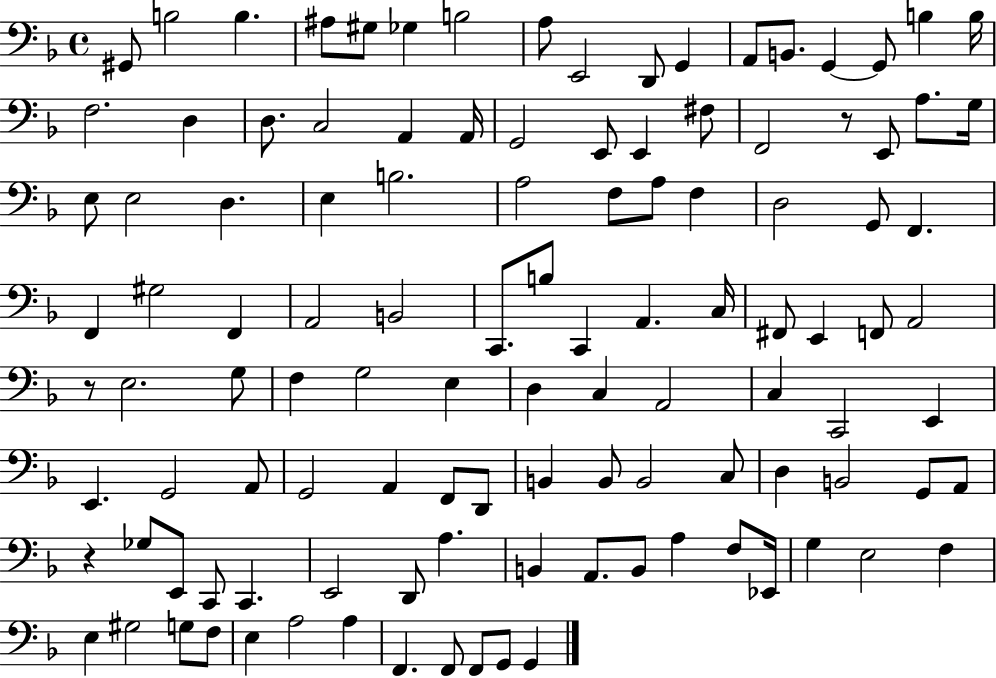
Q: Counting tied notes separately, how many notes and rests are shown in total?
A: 114